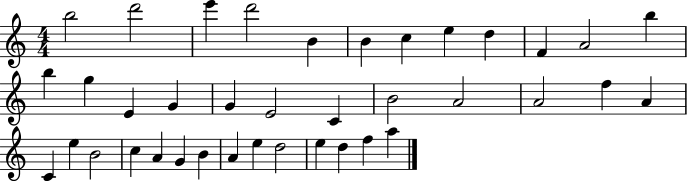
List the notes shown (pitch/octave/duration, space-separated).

B5/h D6/h E6/q D6/h B4/q B4/q C5/q E5/q D5/q F4/q A4/h B5/q B5/q G5/q E4/q G4/q G4/q E4/h C4/q B4/h A4/h A4/h F5/q A4/q C4/q E5/q B4/h C5/q A4/q G4/q B4/q A4/q E5/q D5/h E5/q D5/q F5/q A5/q